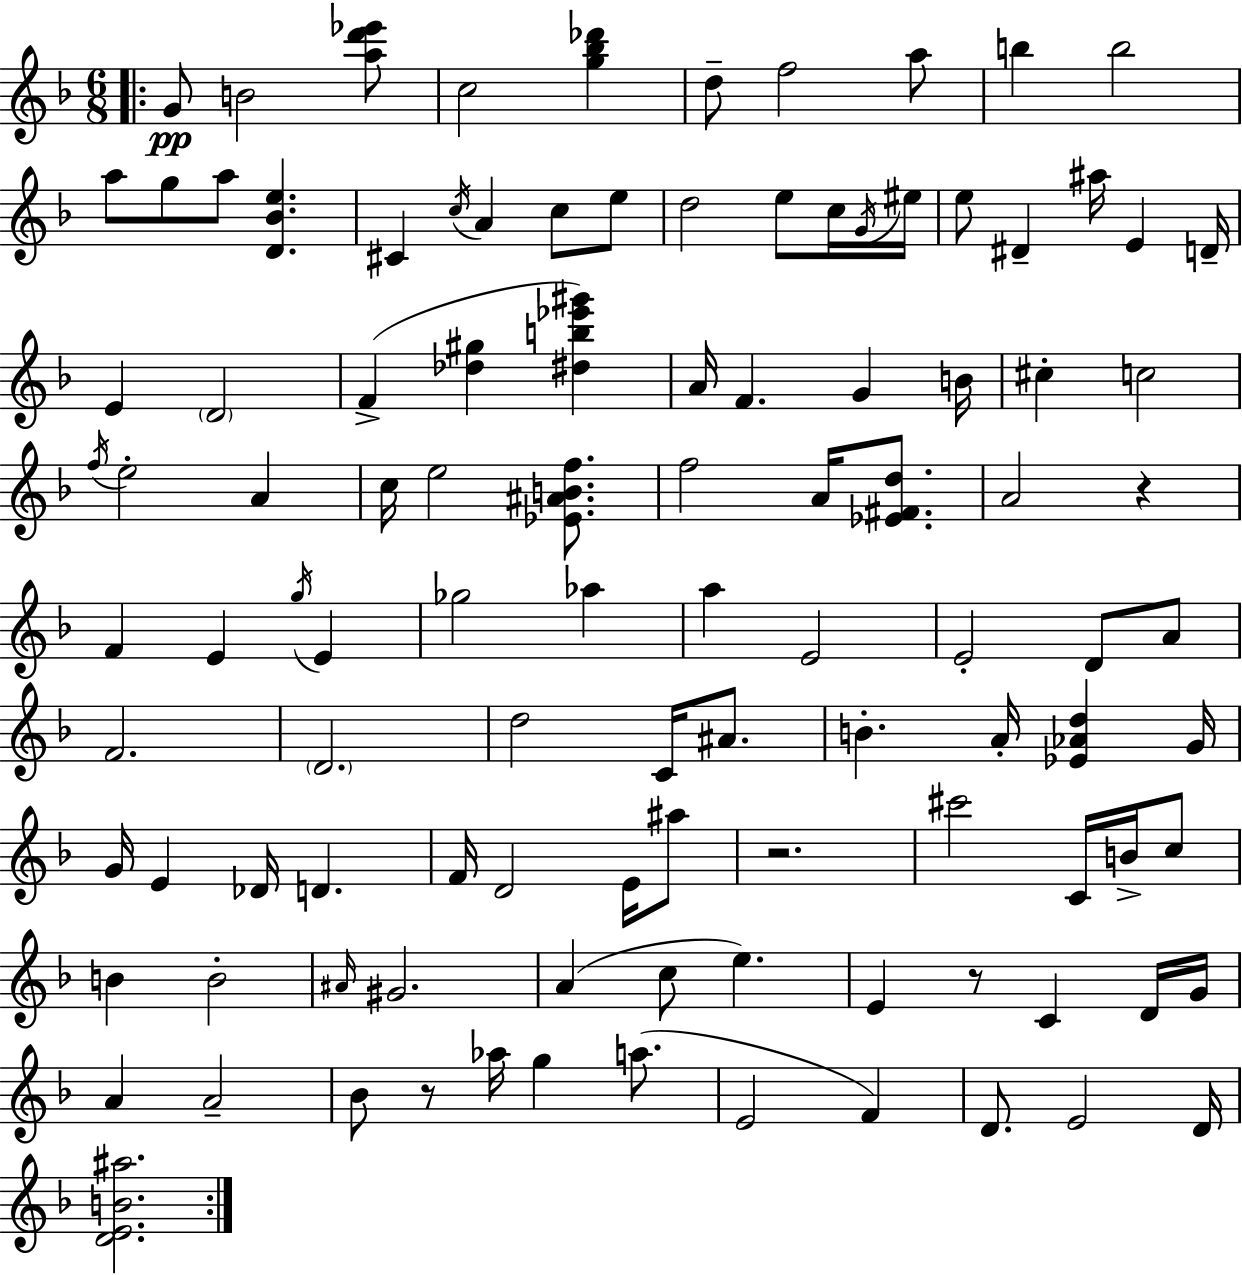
{
  \clef treble
  \numericTimeSignature
  \time 6/8
  \key f \major
  \repeat volta 2 { \bar ".|:" g'8\pp b'2 <a'' d''' ees'''>8 | c''2 <g'' bes'' des'''>4 | d''8-- f''2 a''8 | b''4 b''2 | \break a''8 g''8 a''8 <d' bes' e''>4. | cis'4 \acciaccatura { c''16 } a'4 c''8 e''8 | d''2 e''8 c''16 \acciaccatura { g'16 } eis''16 | e''8 dis'4-- ais''16 e'4 d'16-- | \break e'4 \parenthesize d'2 | f'4->( <des'' gis''>4 <dis'' b'' ees''' gis'''>4) | a'16 f'4. g'4 b'16 | cis''4-. c''2 | \break \acciaccatura { f''16 } e''2-. a'4 | c''16 e''2 <ees' ais' b' f''>8. | f''2 a'16 <ees' fis' d''>8. | a'2 r4 | \break f'4 e'4 \acciaccatura { g''16 } e'4 | ges''2 aes''4 | a''4 e'2 | e'2-. d'8 a'8 | \break f'2. | \parenthesize d'2. | d''2 c'16 ais'8. | b'4.-. a'16-. <ees' aes' d''>4 g'16 | \break g'16 e'4 des'16 d'4. | f'16 d'2 e'16 ais''8 | r2. | cis'''2 c'16 b'16-> c''8 | \break b'4 b'2-. | \grace { ais'16 } gis'2. | a'4( c''8 e''4.) | e'4 r8 c'4 d'16 g'16 | \break a'4 a'2-- | bes'8 r8 aes''16 g''4 a''8.( | e'2 f'4) | d'8. e'2 d'16 | \break <d' e' b' ais''>2. | }
}